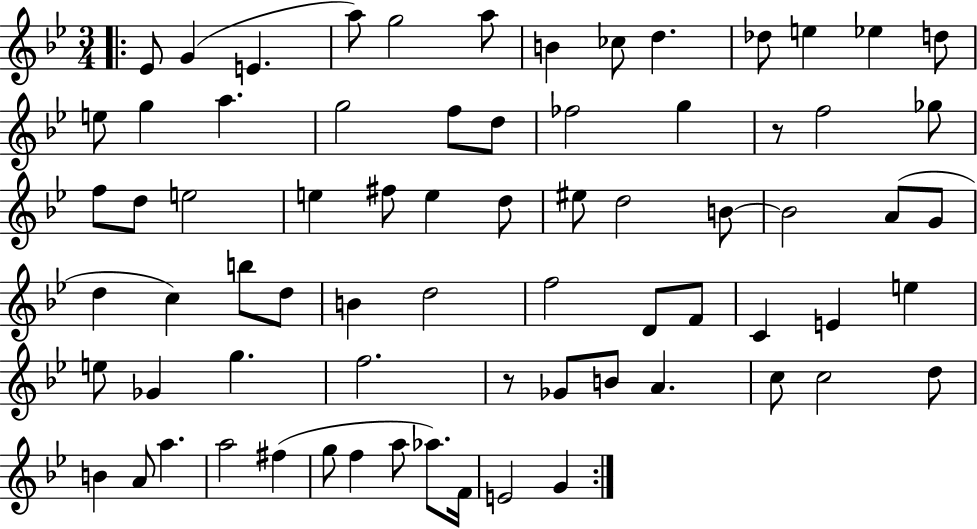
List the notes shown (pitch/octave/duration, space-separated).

Eb4/e G4/q E4/q. A5/e G5/h A5/e B4/q Cb5/e D5/q. Db5/e E5/q Eb5/q D5/e E5/e G5/q A5/q. G5/h F5/e D5/e Fb5/h G5/q R/e F5/h Gb5/e F5/e D5/e E5/h E5/q F#5/e E5/q D5/e E#5/e D5/h B4/e B4/h A4/e G4/e D5/q C5/q B5/e D5/e B4/q D5/h F5/h D4/e F4/e C4/q E4/q E5/q E5/e Gb4/q G5/q. F5/h. R/e Gb4/e B4/e A4/q. C5/e C5/h D5/e B4/q A4/e A5/q. A5/h F#5/q G5/e F5/q A5/e Ab5/e. F4/s E4/h G4/q